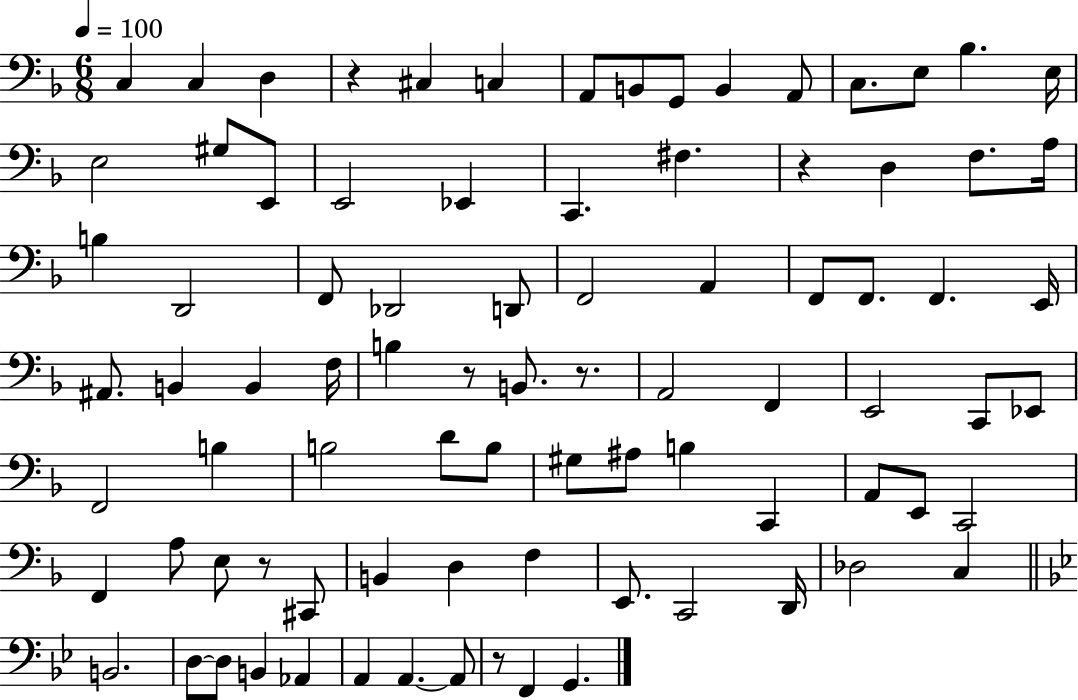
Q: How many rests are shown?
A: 6